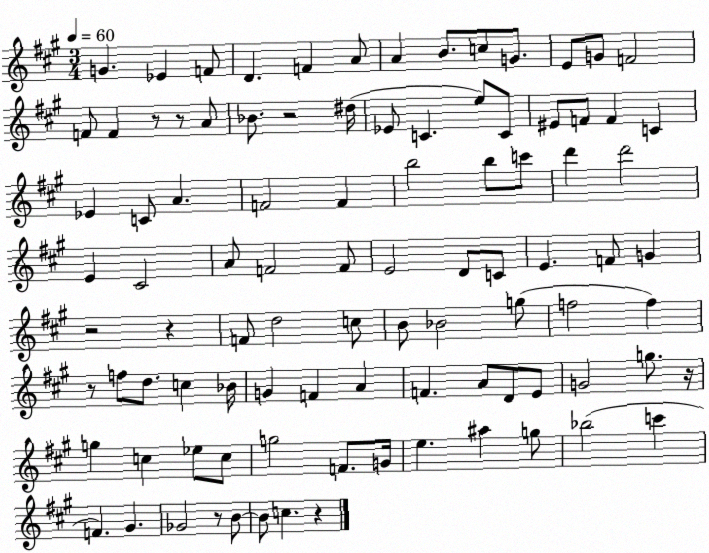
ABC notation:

X:1
T:
M:3/4
L:1/8
Q:1/4=60
K:A
=G3 _E2 =F | D3 =F2 A | A2 B3/2 =c =G3/2 | E =G =F4 |
=F =F2 z z A | _B3/2 z4 (^d/2 | _E =C3 =e) =C | ^E =F =F2 =C2 |
_E2 =C A3 | =F4 =F2 | b4 b =c' | d'2 d'4 |
E2 C4 | A =F4 =F | E4 D =C | E3 =F =G2 |
z4 z2 | =F d4 =c | B _B4 (=g | =f4 =f2) |
z =f d3/2 =c2 _B/2 | =G2 =F2 A2 | =F3 A D E | =G4 =g3/2 z/2 |
=g2 =c2 _e =c | =g4 =F3/2 =G/2 | e3 ^a2 =g | (_b4 =c'2 |
=F3) G3 | _G4 z B- | B =c3 z2 |]